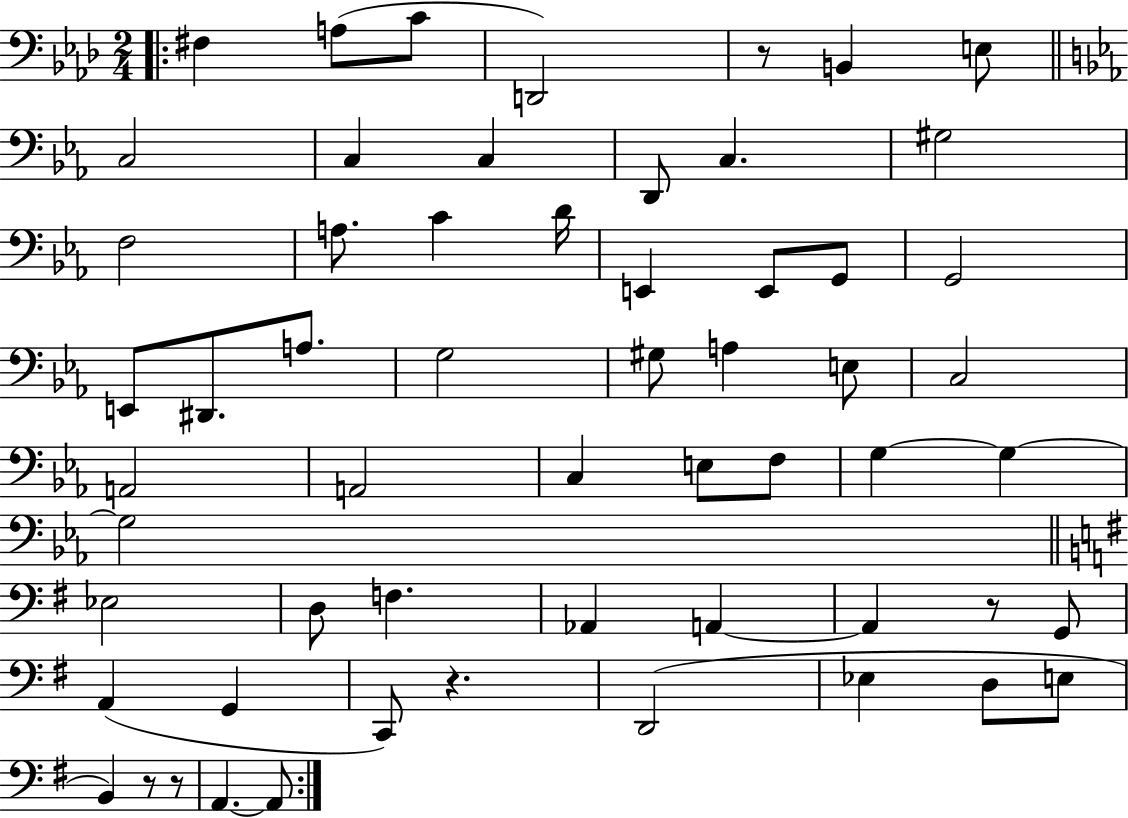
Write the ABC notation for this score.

X:1
T:
M:2/4
L:1/8
K:Ab clef=bass
|: ^F,2 (=A, C | =D,,4) | z =B,,2 =E, ||
K:Cm clef=bass
C,4 | C,2 C,2 | D,, C,3 | ^G,4 |
F,4 | =A,3/2 C2 D/2 | =E,,2 =E,, G,, | G,,4 |
=E,, ^D,,3/2 =A,3/2 | G,4 | ^G, =A,2 =E, | C,4 |
=A,,4 | =A,,4 | C,2 =E, F, | G,2- G,2- |
G,4 ||
K:G clef=bass
_E,4 | D, =F,3 | _A,,2 =A,,2- | A,,2 z G,, |
(A,,2 G,,2 | C,,) z3 | (D,,4 | _E,2 D, =E, |
B,,2) z z | A,,3- A,, :|